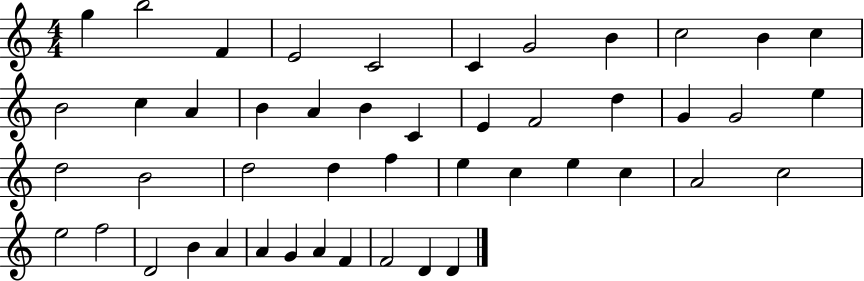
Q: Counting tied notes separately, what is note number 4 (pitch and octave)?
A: E4